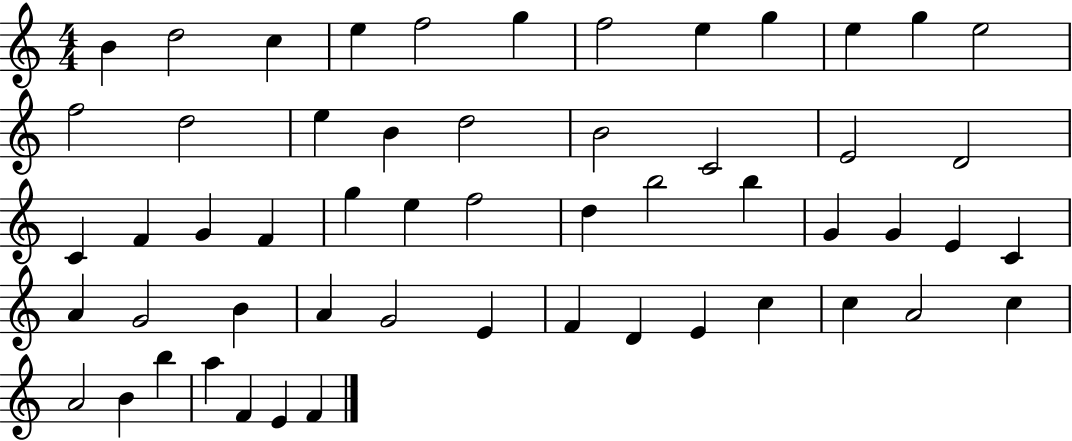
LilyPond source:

{
  \clef treble
  \numericTimeSignature
  \time 4/4
  \key c \major
  b'4 d''2 c''4 | e''4 f''2 g''4 | f''2 e''4 g''4 | e''4 g''4 e''2 | \break f''2 d''2 | e''4 b'4 d''2 | b'2 c'2 | e'2 d'2 | \break c'4 f'4 g'4 f'4 | g''4 e''4 f''2 | d''4 b''2 b''4 | g'4 g'4 e'4 c'4 | \break a'4 g'2 b'4 | a'4 g'2 e'4 | f'4 d'4 e'4 c''4 | c''4 a'2 c''4 | \break a'2 b'4 b''4 | a''4 f'4 e'4 f'4 | \bar "|."
}